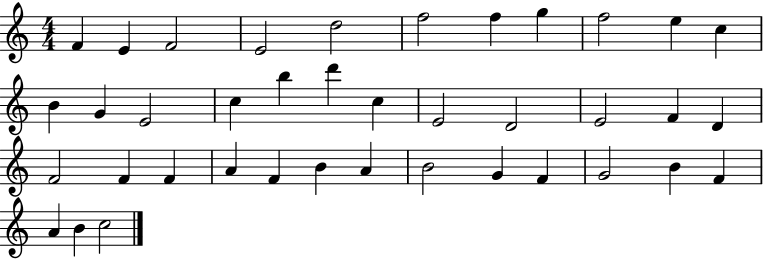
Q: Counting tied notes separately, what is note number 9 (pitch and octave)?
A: F5